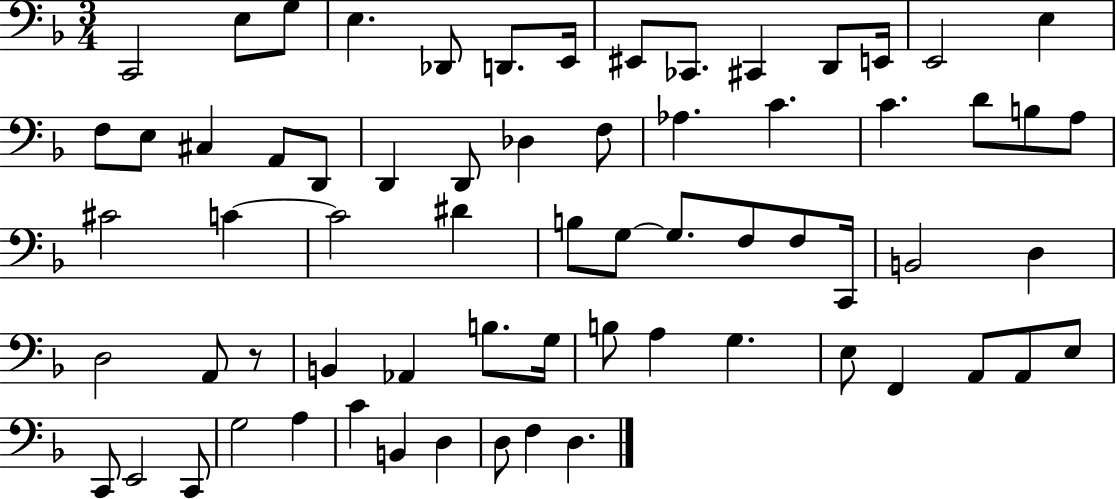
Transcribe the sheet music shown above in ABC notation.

X:1
T:
M:3/4
L:1/8
K:F clef=bass
C,,4 E, G, | E,3 _D,, =D,,3/2 E,,/2 | ^E,, _C,,3/2 ^C,,2 D,, =E,,/2 | E,,4 E,2 |
F, E, ^C,2 A,, D,, | D,,2 D,, _D,2 F, | _A,3 C3 | C3 D =B, A, |
^C4 =C2- | C4 ^D2 | =B, G,- G,3/2 F, F, C,,/2 | =B,,4 D,2 |
D,4 A,, z | =B,,2 _A,,2 =B,3/2 G,/2 | =B, A,2 G,3 | E, F,,2 A,, A,, E, |
C,, E,,4 C,, | G,4 A,2 | C2 =B,,2 D,2 | D, F,2 D,3 |]